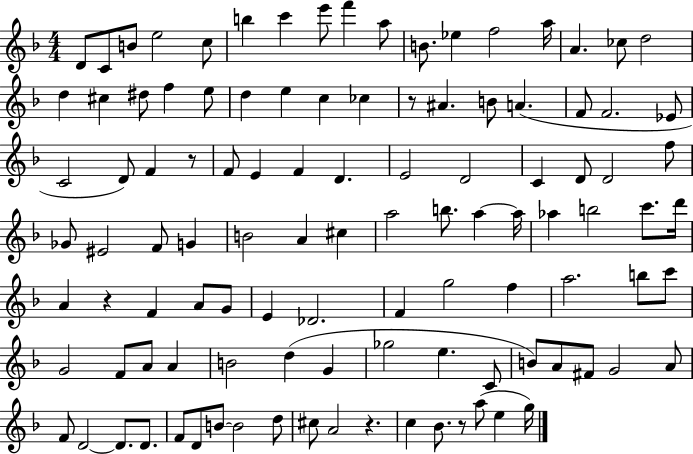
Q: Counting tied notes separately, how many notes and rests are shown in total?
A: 108